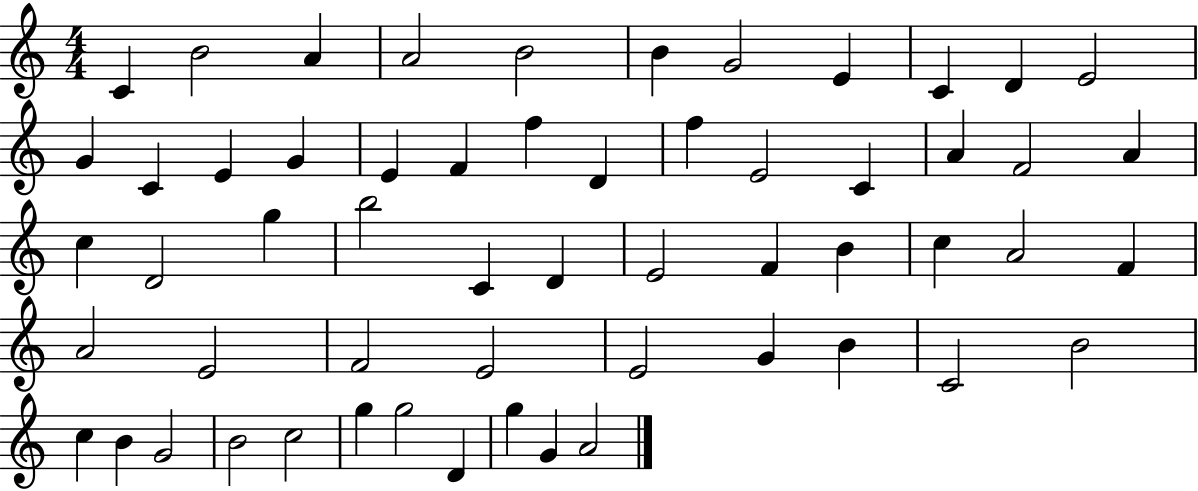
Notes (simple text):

C4/q B4/h A4/q A4/h B4/h B4/q G4/h E4/q C4/q D4/q E4/h G4/q C4/q E4/q G4/q E4/q F4/q F5/q D4/q F5/q E4/h C4/q A4/q F4/h A4/q C5/q D4/h G5/q B5/h C4/q D4/q E4/h F4/q B4/q C5/q A4/h F4/q A4/h E4/h F4/h E4/h E4/h G4/q B4/q C4/h B4/h C5/q B4/q G4/h B4/h C5/h G5/q G5/h D4/q G5/q G4/q A4/h